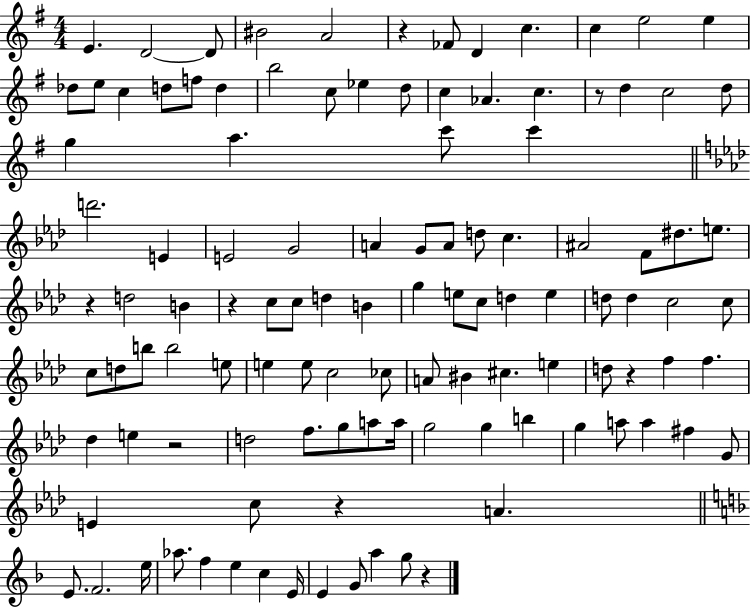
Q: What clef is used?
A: treble